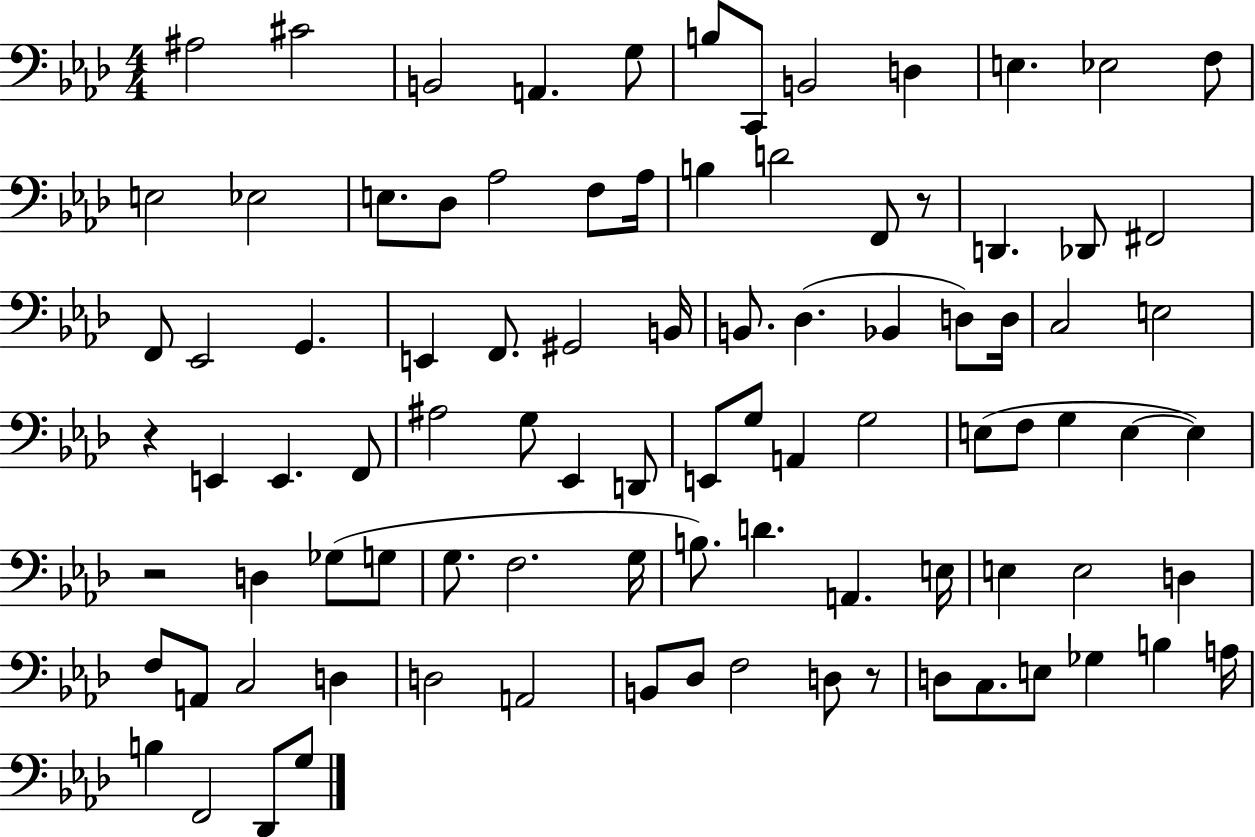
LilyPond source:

{
  \clef bass
  \numericTimeSignature
  \time 4/4
  \key aes \major
  ais2 cis'2 | b,2 a,4. g8 | b8 c,8 b,2 d4 | e4. ees2 f8 | \break e2 ees2 | e8. des8 aes2 f8 aes16 | b4 d'2 f,8 r8 | d,4. des,8 fis,2 | \break f,8 ees,2 g,4. | e,4 f,8. gis,2 b,16 | b,8. des4.( bes,4 d8) d16 | c2 e2 | \break r4 e,4 e,4. f,8 | ais2 g8 ees,4 d,8 | e,8 g8 a,4 g2 | e8( f8 g4 e4~ e4) | \break r2 d4 ges8( g8 | g8. f2. g16 | b8.) d'4. a,4. e16 | e4 e2 d4 | \break f8 a,8 c2 d4 | d2 a,2 | b,8 des8 f2 d8 r8 | d8 c8. e8 ges4 b4 a16 | \break b4 f,2 des,8 g8 | \bar "|."
}